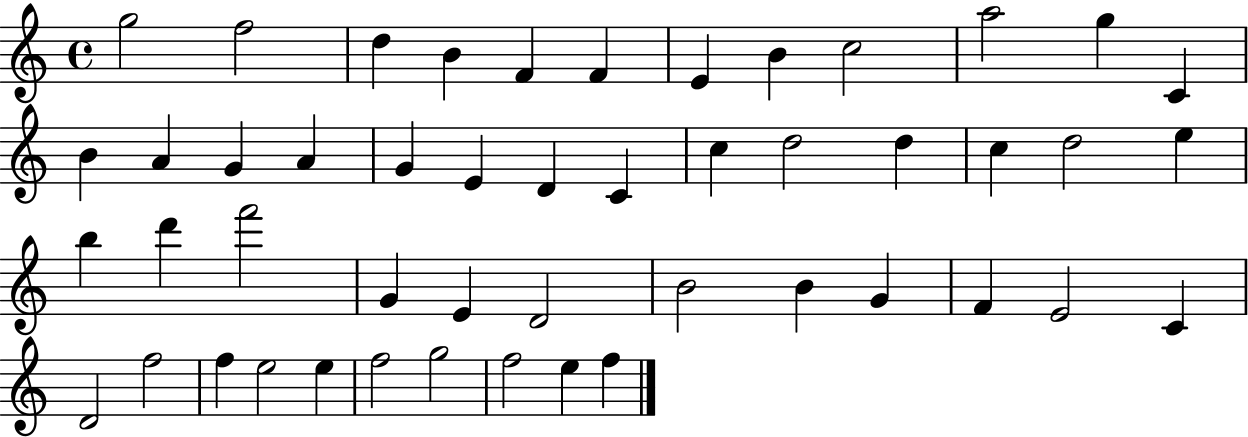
{
  \clef treble
  \time 4/4
  \defaultTimeSignature
  \key c \major
  g''2 f''2 | d''4 b'4 f'4 f'4 | e'4 b'4 c''2 | a''2 g''4 c'4 | \break b'4 a'4 g'4 a'4 | g'4 e'4 d'4 c'4 | c''4 d''2 d''4 | c''4 d''2 e''4 | \break b''4 d'''4 f'''2 | g'4 e'4 d'2 | b'2 b'4 g'4 | f'4 e'2 c'4 | \break d'2 f''2 | f''4 e''2 e''4 | f''2 g''2 | f''2 e''4 f''4 | \break \bar "|."
}